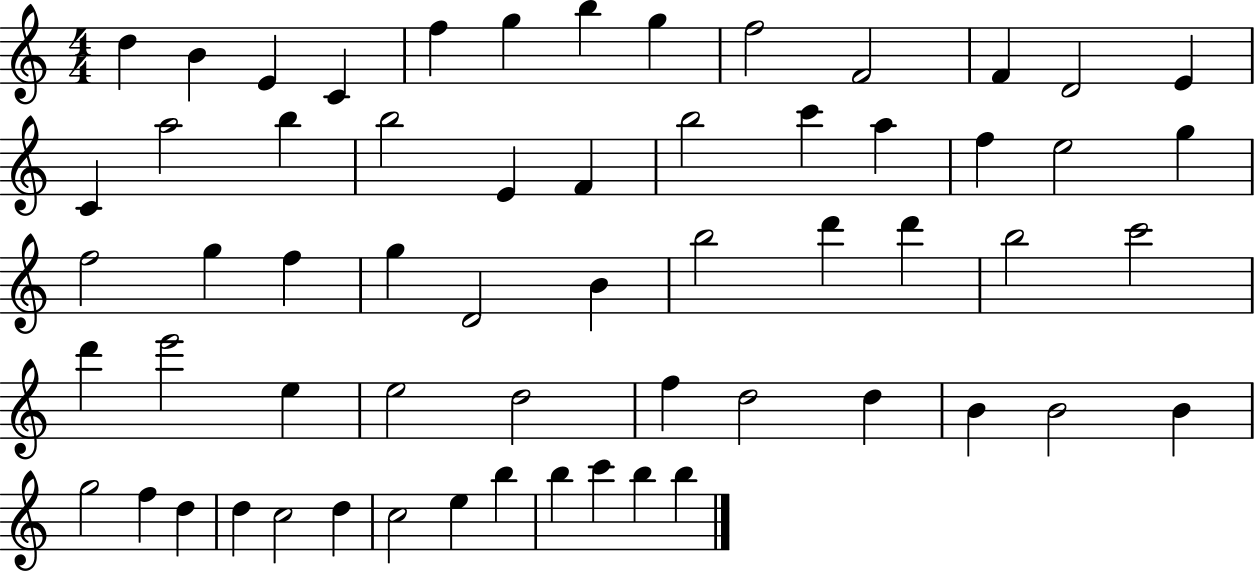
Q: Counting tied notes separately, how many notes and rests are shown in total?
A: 60